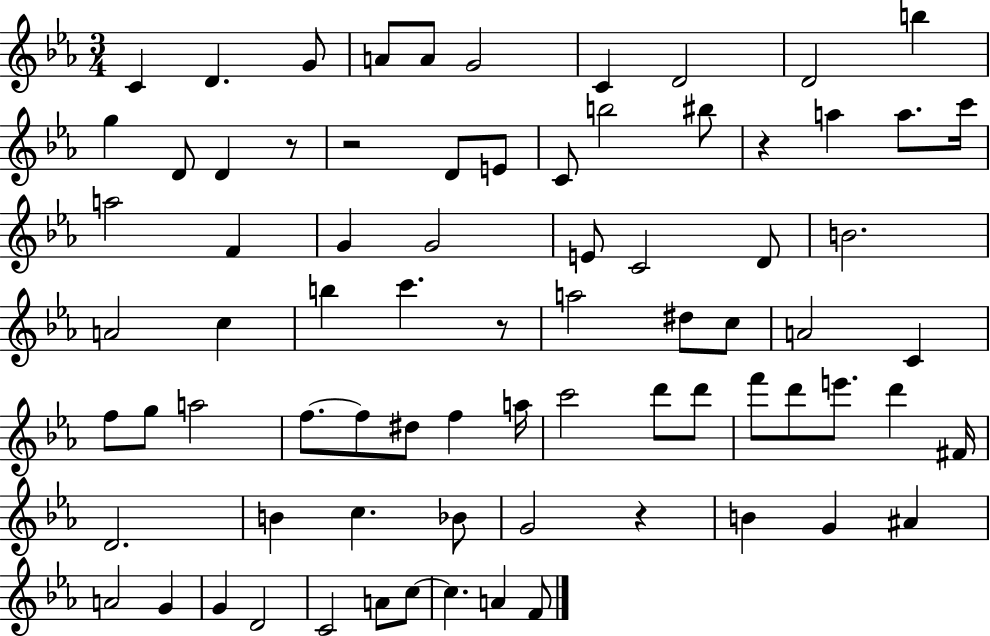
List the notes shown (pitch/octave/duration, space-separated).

C4/q D4/q. G4/e A4/e A4/e G4/h C4/q D4/h D4/h B5/q G5/q D4/e D4/q R/e R/h D4/e E4/e C4/e B5/h B#5/e R/q A5/q A5/e. C6/s A5/h F4/q G4/q G4/h E4/e C4/h D4/e B4/h. A4/h C5/q B5/q C6/q. R/e A5/h D#5/e C5/e A4/h C4/q F5/e G5/e A5/h F5/e. F5/e D#5/e F5/q A5/s C6/h D6/e D6/e F6/e D6/e E6/e. D6/q F#4/s D4/h. B4/q C5/q. Bb4/e G4/h R/q B4/q G4/q A#4/q A4/h G4/q G4/q D4/h C4/h A4/e C5/e C5/q. A4/q F4/e